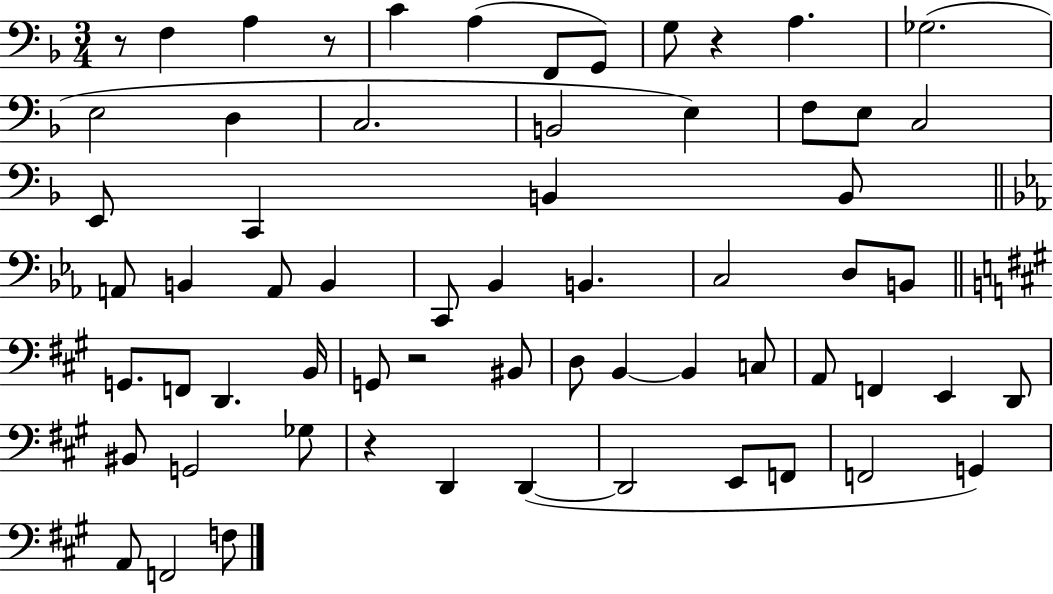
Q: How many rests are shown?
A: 5